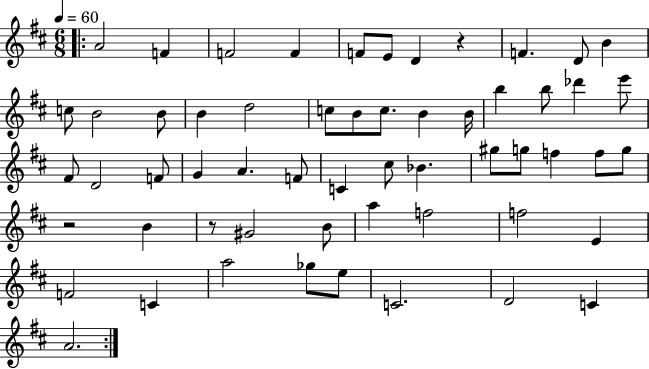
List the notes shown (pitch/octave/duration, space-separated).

A4/h F4/q F4/h F4/q F4/e E4/e D4/q R/q F4/q. D4/e B4/q C5/e B4/h B4/e B4/q D5/h C5/e B4/e C5/e. B4/q B4/s B5/q B5/e Db6/q E6/e F#4/e D4/h F4/e G4/q A4/q. F4/e C4/q C#5/e Bb4/q. G#5/e G5/e F5/q F5/e G5/e R/h B4/q R/e G#4/h B4/e A5/q F5/h F5/h E4/q F4/h C4/q A5/h Gb5/e E5/e C4/h. D4/h C4/q A4/h.